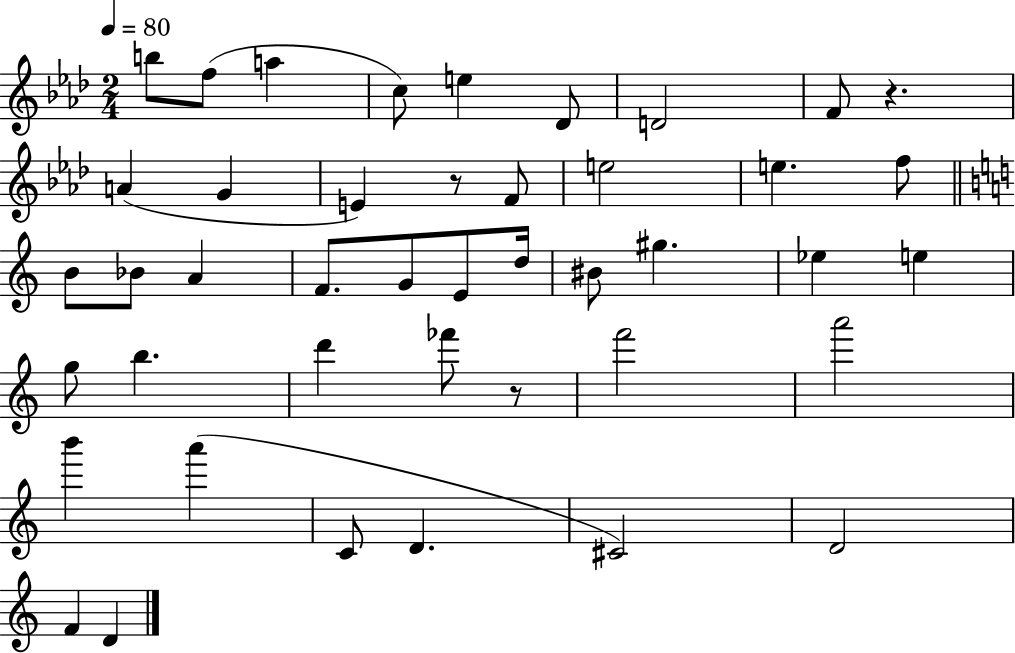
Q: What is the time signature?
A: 2/4